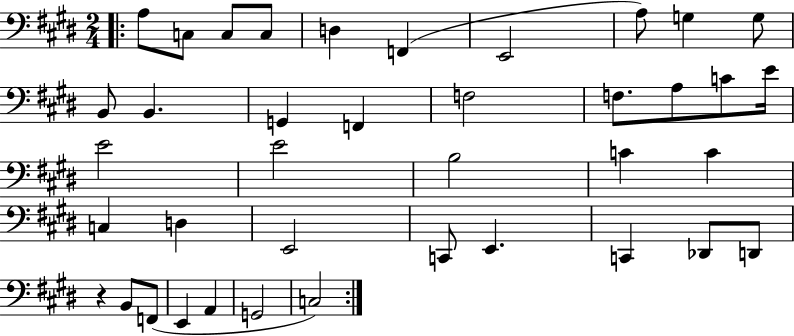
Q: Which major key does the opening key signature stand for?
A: E major